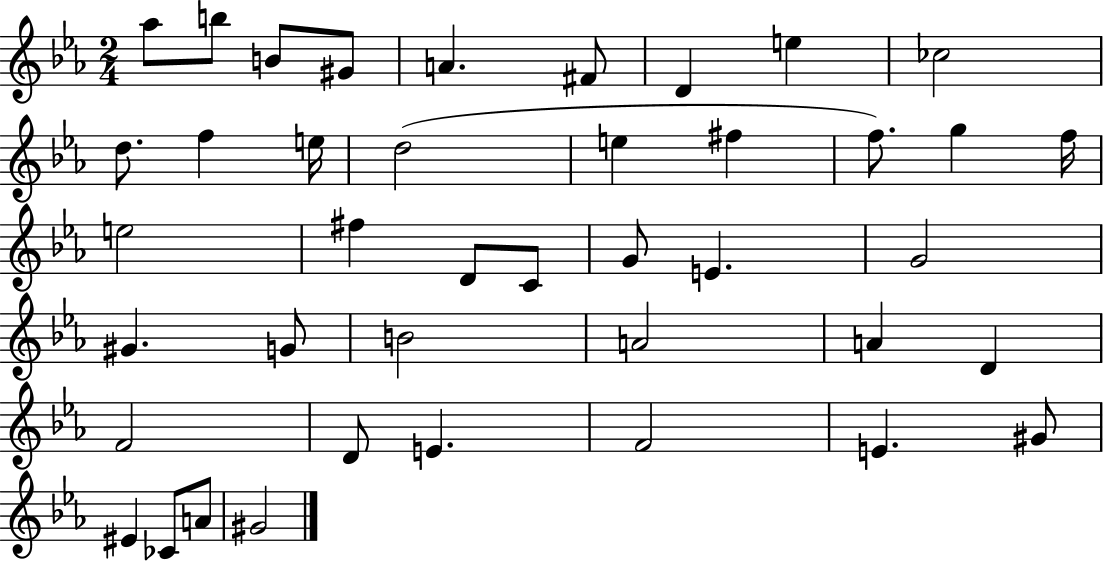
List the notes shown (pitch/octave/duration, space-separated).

Ab5/e B5/e B4/e G#4/e A4/q. F#4/e D4/q E5/q Cb5/h D5/e. F5/q E5/s D5/h E5/q F#5/q F5/e. G5/q F5/s E5/h F#5/q D4/e C4/e G4/e E4/q. G4/h G#4/q. G4/e B4/h A4/h A4/q D4/q F4/h D4/e E4/q. F4/h E4/q. G#4/e E#4/q Cb4/e A4/e G#4/h